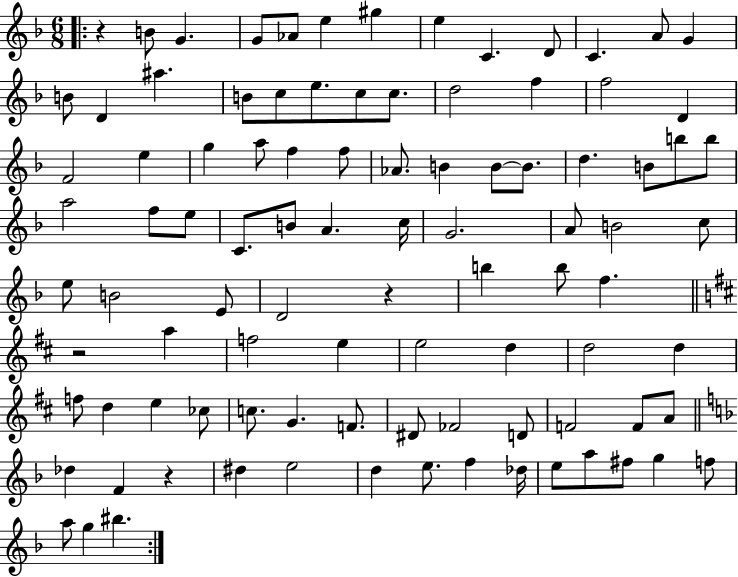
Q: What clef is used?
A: treble